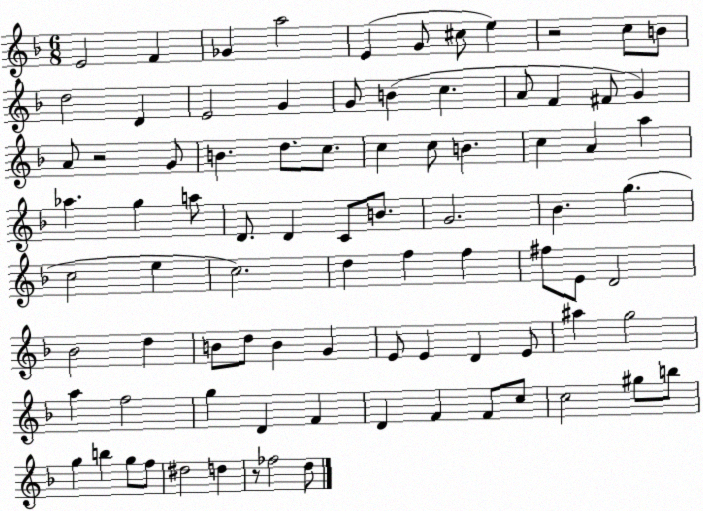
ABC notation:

X:1
T:
M:6/8
L:1/8
K:F
E4 F2 | _G2 a4 | (E2 G ^c e2) | z4 c =B |
d4 D2 | E4 G2 | G (=B2 c3 | A F2 ^F G2) |
A z4 G | =B3 d3/2 c3/2 | c2 c =B3 | c2 A2 a2 |
_a3 g2 =a | D3/2 D2 C =B3/2 | G6 | B3 (g3 |
c4 e2 | c6) | d2 f2 f2 | ^f E D4 |
B4 d2 | =B d =B2 G2 | E E2 D2 E | ^a2 g4 |
a2 f4 | g2 D2 F2 | D2 F2 F c | c4 ^g =b |
g2 =b2 g f | ^d4 =d2 | z _f4 d |]